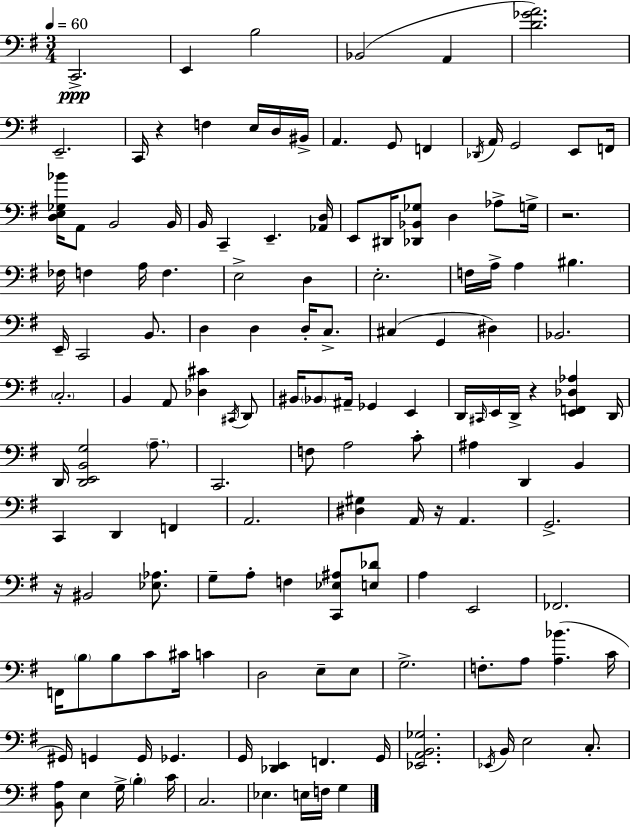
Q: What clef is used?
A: bass